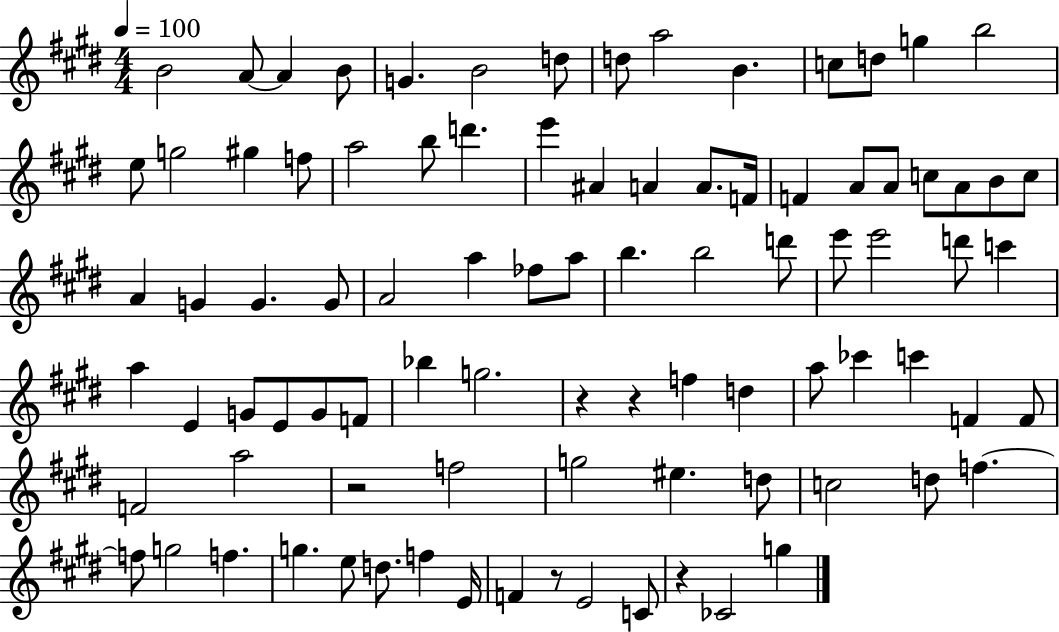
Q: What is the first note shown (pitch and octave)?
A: B4